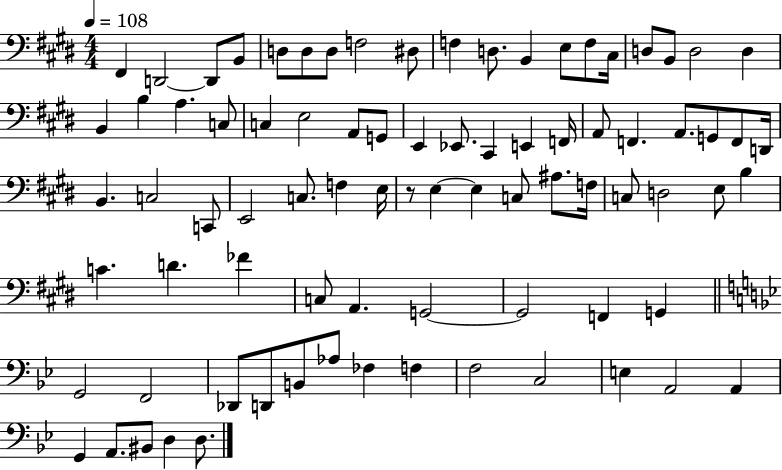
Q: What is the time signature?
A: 4/4